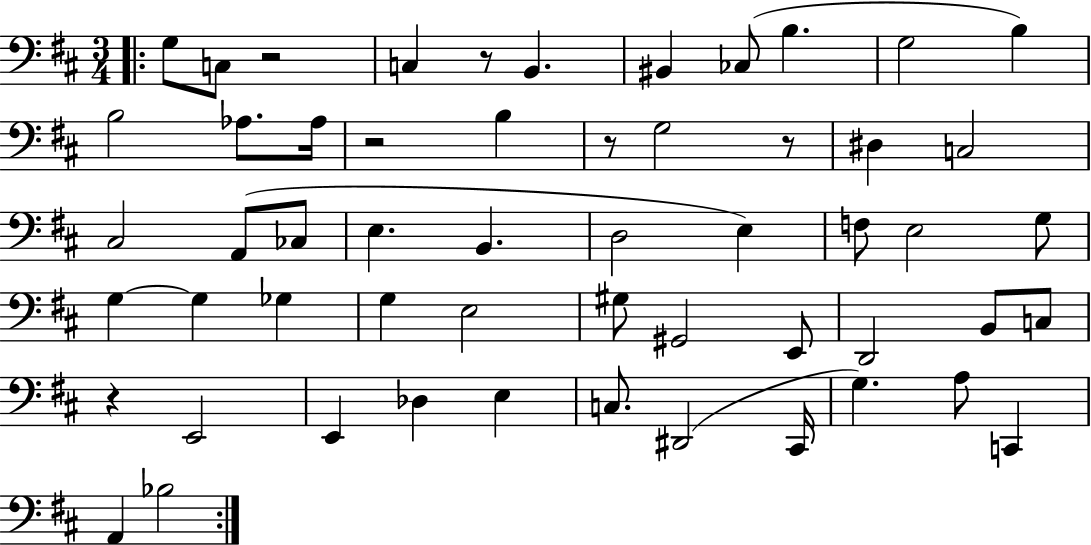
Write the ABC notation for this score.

X:1
T:
M:3/4
L:1/8
K:D clef=bass
|: G, =C, z4 | =C,2 z B,,3 | ^B,,2 (_C, =B,3 | G,4 B,2) |
B,4 _A,3/2 _A,/2 | z4 B,2 | z G,4 z | ^D,2 =C,4 |
C,4 (A,, _C, | E,3 B,,3 | D,4 E,2) | =F, E,4 G, |
G,2- G,2 _G,2 | G,2 E,4 | ^G, ^G,,4 E,, | D,,4 B,, =C, |
z2 E,,4 | E,,2 _D,2 E,2 | =C,3/2 (^D,,4 ^C,,/2 | G,3) A, =C,,2 |
A,,2 _B,4 :|